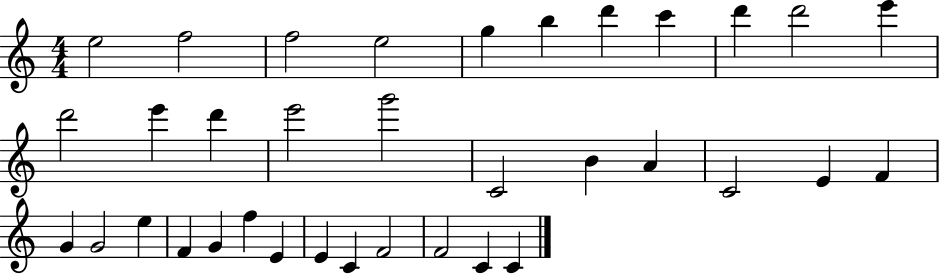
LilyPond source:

{
  \clef treble
  \numericTimeSignature
  \time 4/4
  \key c \major
  e''2 f''2 | f''2 e''2 | g''4 b''4 d'''4 c'''4 | d'''4 d'''2 e'''4 | \break d'''2 e'''4 d'''4 | e'''2 g'''2 | c'2 b'4 a'4 | c'2 e'4 f'4 | \break g'4 g'2 e''4 | f'4 g'4 f''4 e'4 | e'4 c'4 f'2 | f'2 c'4 c'4 | \break \bar "|."
}